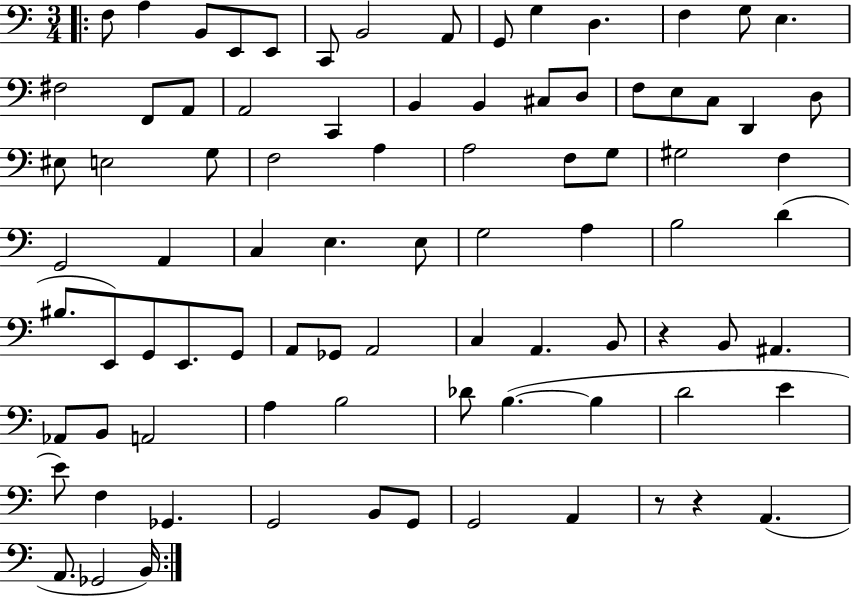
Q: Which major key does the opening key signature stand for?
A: C major